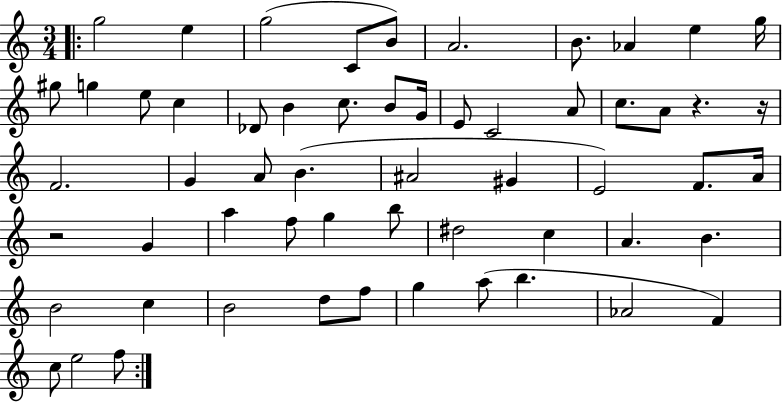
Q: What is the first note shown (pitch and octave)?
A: G5